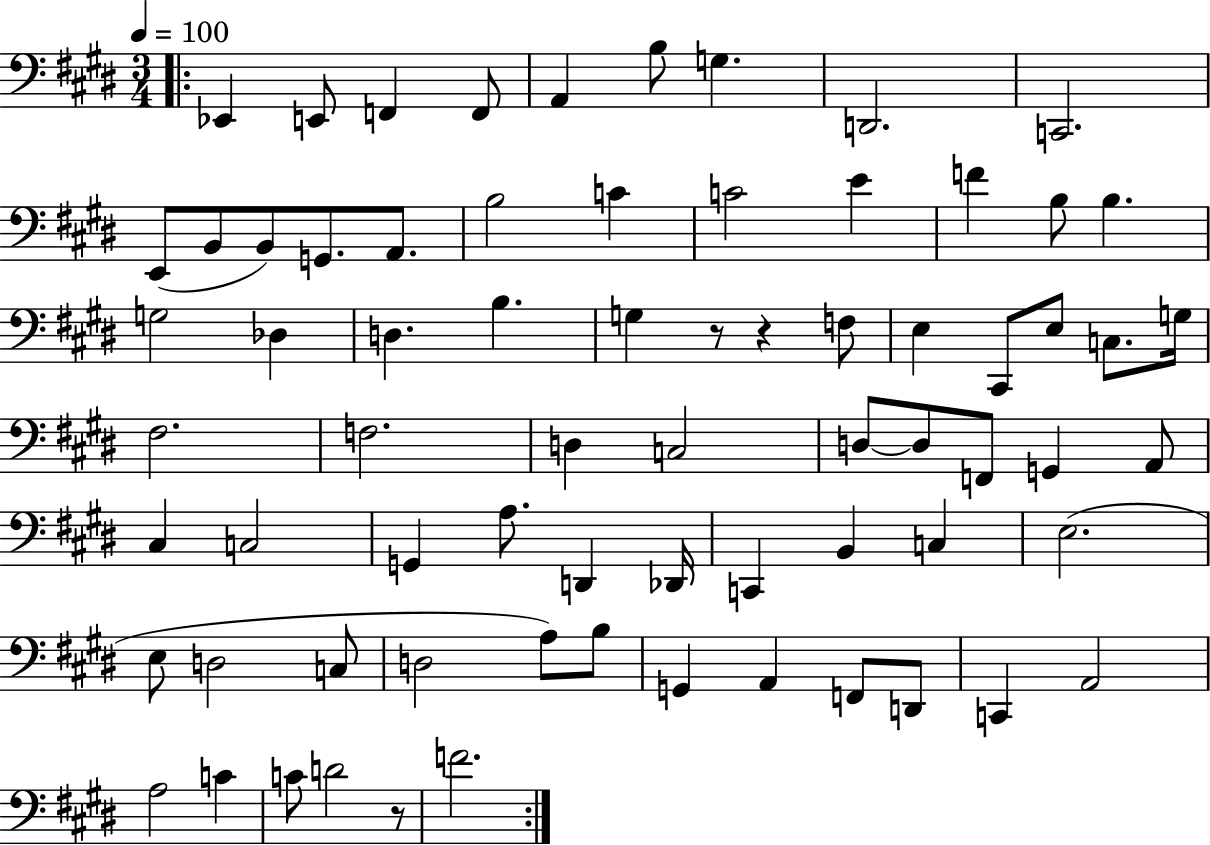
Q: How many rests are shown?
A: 3